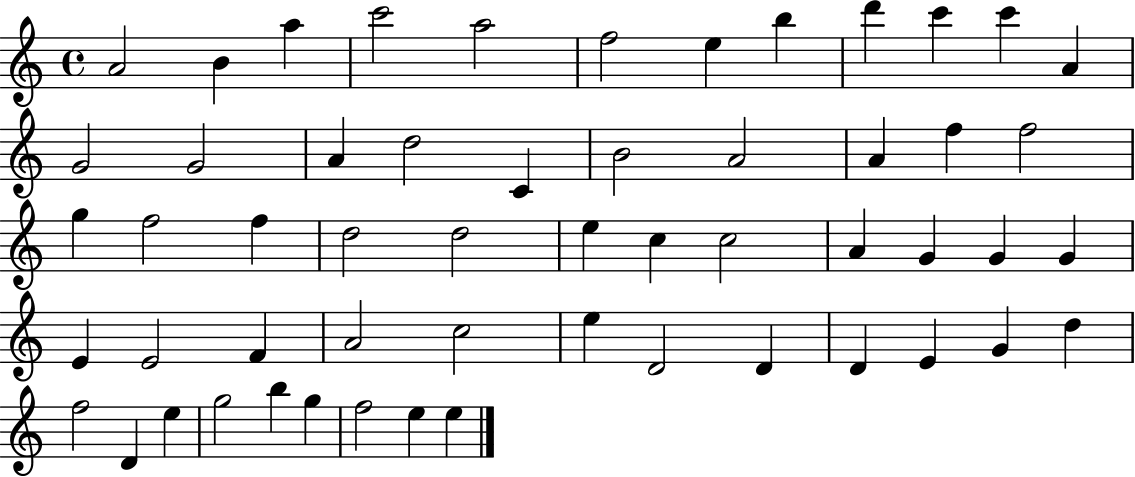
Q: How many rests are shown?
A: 0